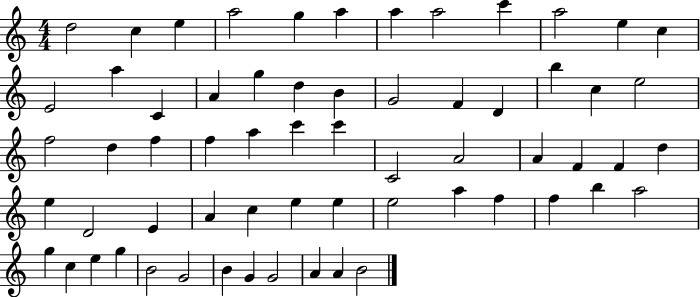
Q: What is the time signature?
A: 4/4